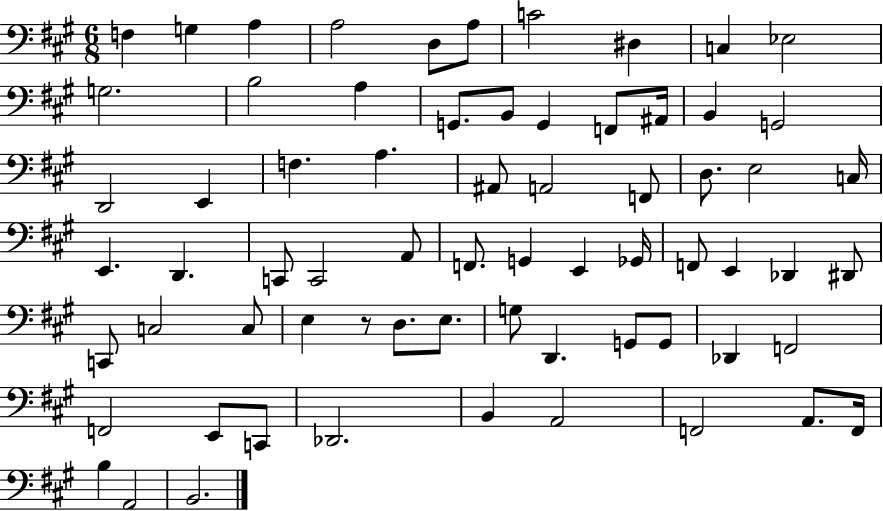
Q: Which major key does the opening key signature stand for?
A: A major